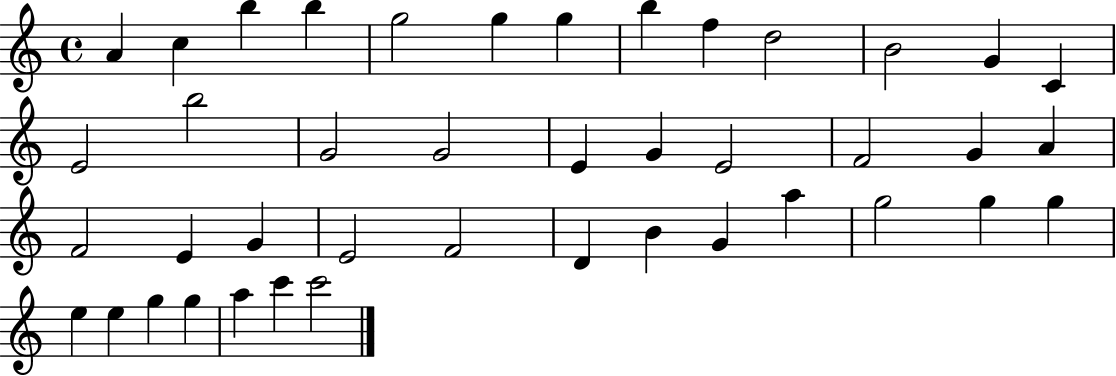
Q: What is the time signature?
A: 4/4